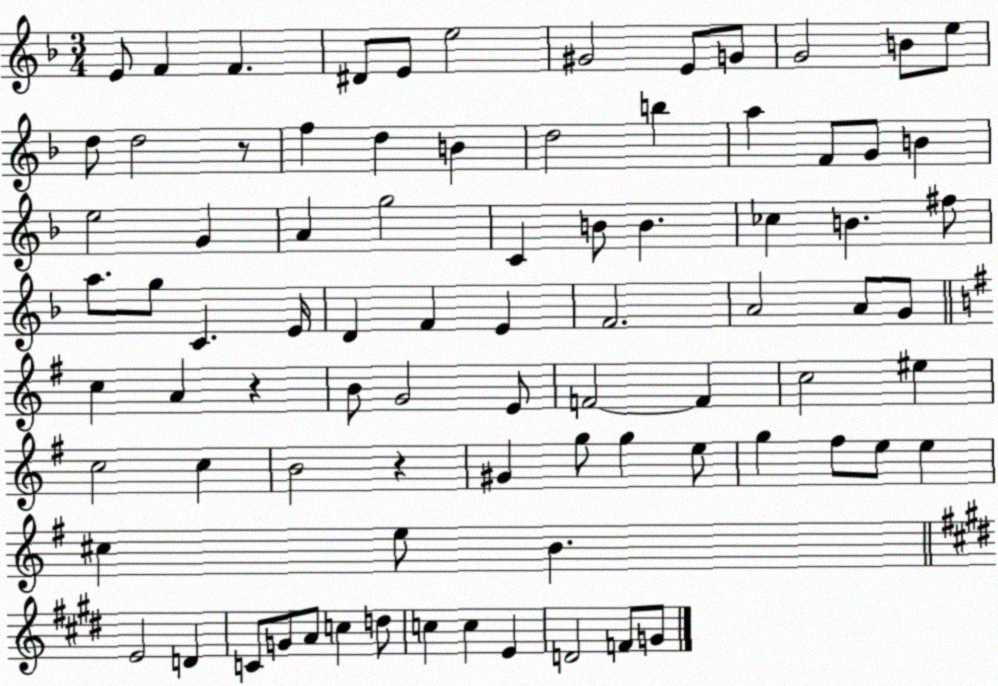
X:1
T:
M:3/4
L:1/8
K:F
E F2 F3 | ^D E e4 | ^G4 E =G | G4 =B e |
d d4 z | f2 d2 =B2 | d4 =b2 | a2 F G =B2 |
e4 G2 | A2 g4 | C2 =B =B3 | _c2 =B3 ^f |
a3/2 g C3 E/2 | D2 F2 E2 | F6 | A4 A G ||
K:G
c2 A2 z2 | B G4 E | =F4- =F2 | c4 ^e2 |
c4 c2 | B4 z2 | ^G2 =g =g2 e | g2 f e e2 |
^c2 e B3 ||
K:E
E4 =D2 | =C =G A =c2 =d | =c2 =c2 E2 | =D4 =F =G |]